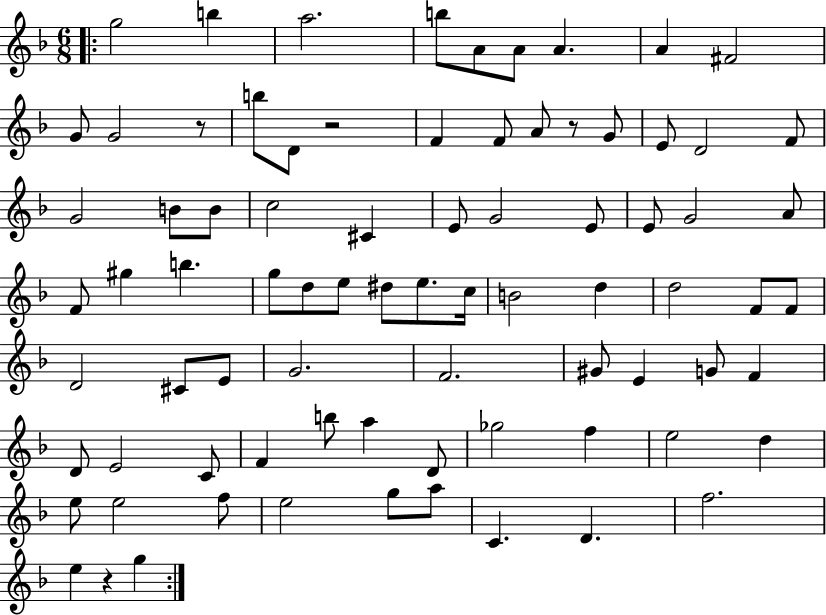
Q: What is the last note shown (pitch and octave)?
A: G5